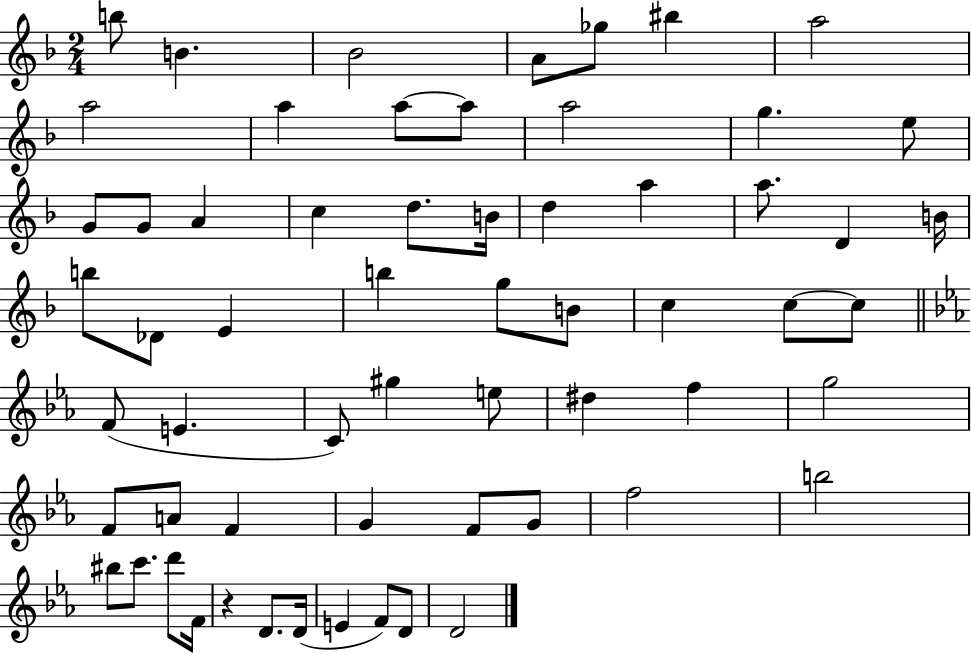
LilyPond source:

{
  \clef treble
  \numericTimeSignature
  \time 2/4
  \key f \major
  b''8 b'4. | bes'2 | a'8 ges''8 bis''4 | a''2 | \break a''2 | a''4 a''8~ a''8 | a''2 | g''4. e''8 | \break g'8 g'8 a'4 | c''4 d''8. b'16 | d''4 a''4 | a''8. d'4 b'16 | \break b''8 des'8 e'4 | b''4 g''8 b'8 | c''4 c''8~ c''8 | \bar "||" \break \key ees \major f'8( e'4. | c'8) gis''4 e''8 | dis''4 f''4 | g''2 | \break f'8 a'8 f'4 | g'4 f'8 g'8 | f''2 | b''2 | \break bis''8 c'''8. d'''8 f'16 | r4 d'8. d'16( | e'4 f'8) d'8 | d'2 | \break \bar "|."
}